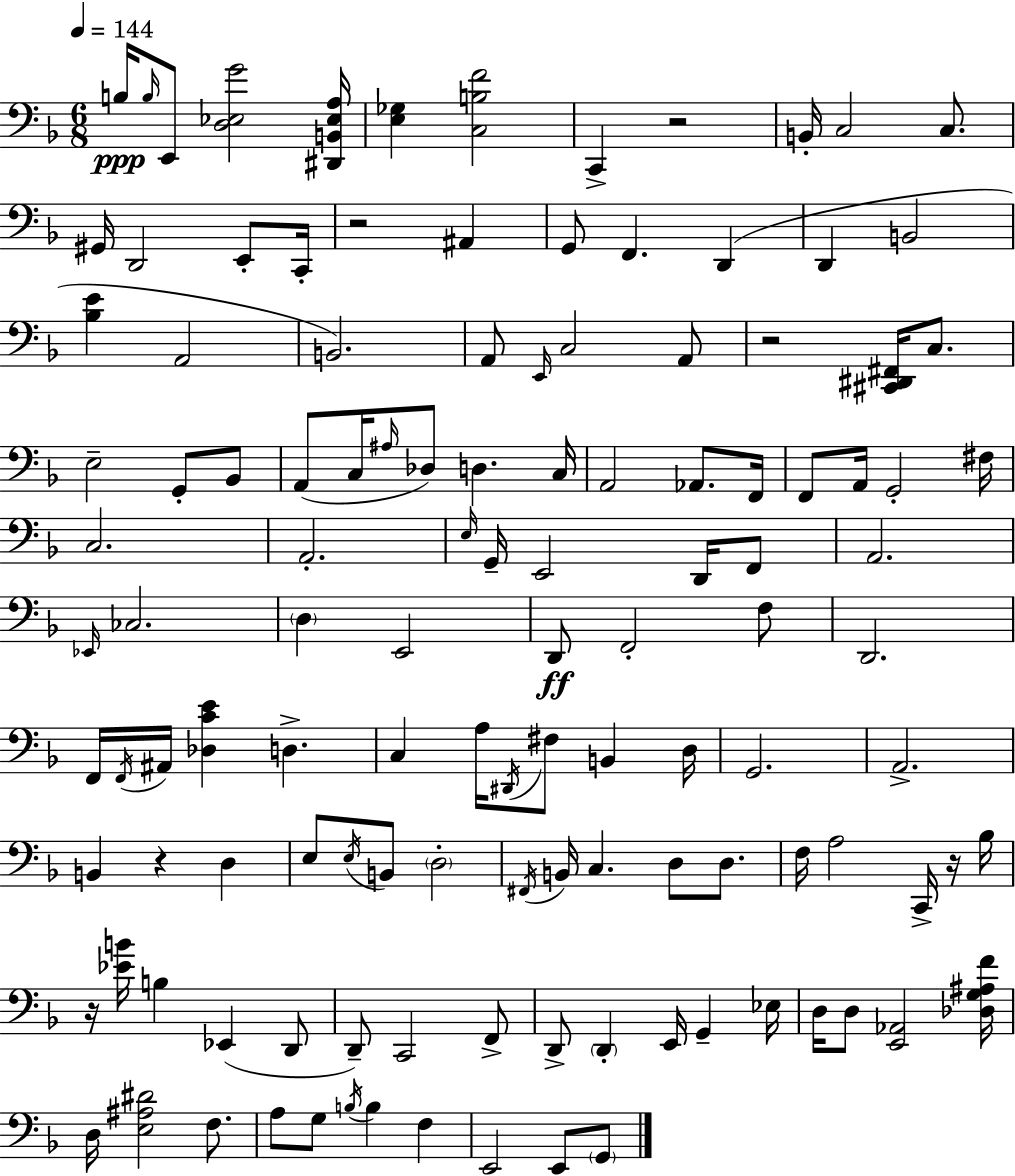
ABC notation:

X:1
T:
M:6/8
L:1/8
Q:1/4=144
K:F clef=bass
!ppp!=B,/2 {=B,/2} E,, [D,_E,G]4 [^D,,=B,,_E,A,]/2 | [E,_G,]2 [C,=B,F]4 | !accent!C,,2 z4 | .=B,,/2 C,4 C,3/2 |
^G,,/2 D,,4 .E,, .C,,/2 | z4 ^A,,2 | G,, F,,3 (D,,2 | D,,2 =B,,4 |
[B,E]2 A,,4 | =B,,6) | A,, {E,,/2} C,4 A,, | z4 [^C,,^D,,^F,,]/2 =C,3/2 |
!tenuto!E,4 .G,, B,, | (A,, C,/2 {^A,/2} _D,) =D,3 C,/2 | A,,4 _A,,3/2 F,,/2 | F,, A,,/2 .G,,4 ^F,/2 |
C,6 | .A,,6 | {E,/2} !tenuto!G,,/2 E,,4 D,,/2 F,, | A,,6 |
{_E,,/2} _C,6 | D,2 E,,4 | !ff!D,, .F,,4 F, | D,,6 |
F,,/2 {/F,,/2} ^A,,/2 [_D,CE]2 !accent!=D,3 | C,2 A,/2 {/^D,,/2} ^F, =B,,2 =D,/2 | G,,6 | !accent!A,,6 |
=B,,2 z2 D,2 | E, {/E,/2} =B,, .D,4 | {/^F,,/2} =B,,/2 C,3 D, D,3/2 | F,/2 A,4 !accent!C,,/2 z/2 B,/2 |
z/2 [_E=B]/2 =B,2 (_E,,2 D,, | !tenuto!D,,) C,,4 !accent!F,, | !accent!D,, .D,,2 E,,/2 !tenuto!G,,2 _E,/2 | D,/2 D, [E,,_A,,]4 [_D,G,^A,F]/2 |
D,/2 [E,^A,^D]4 F,3/2 | A, G, {/=B,/2} =B,2 F,2 | E,,4 E,, G,, |]